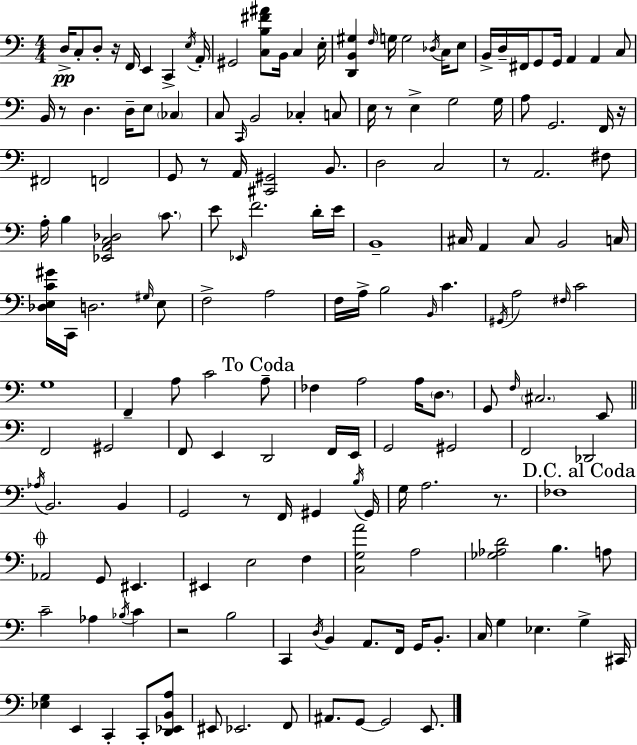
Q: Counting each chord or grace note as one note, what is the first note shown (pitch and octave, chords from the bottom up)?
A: D3